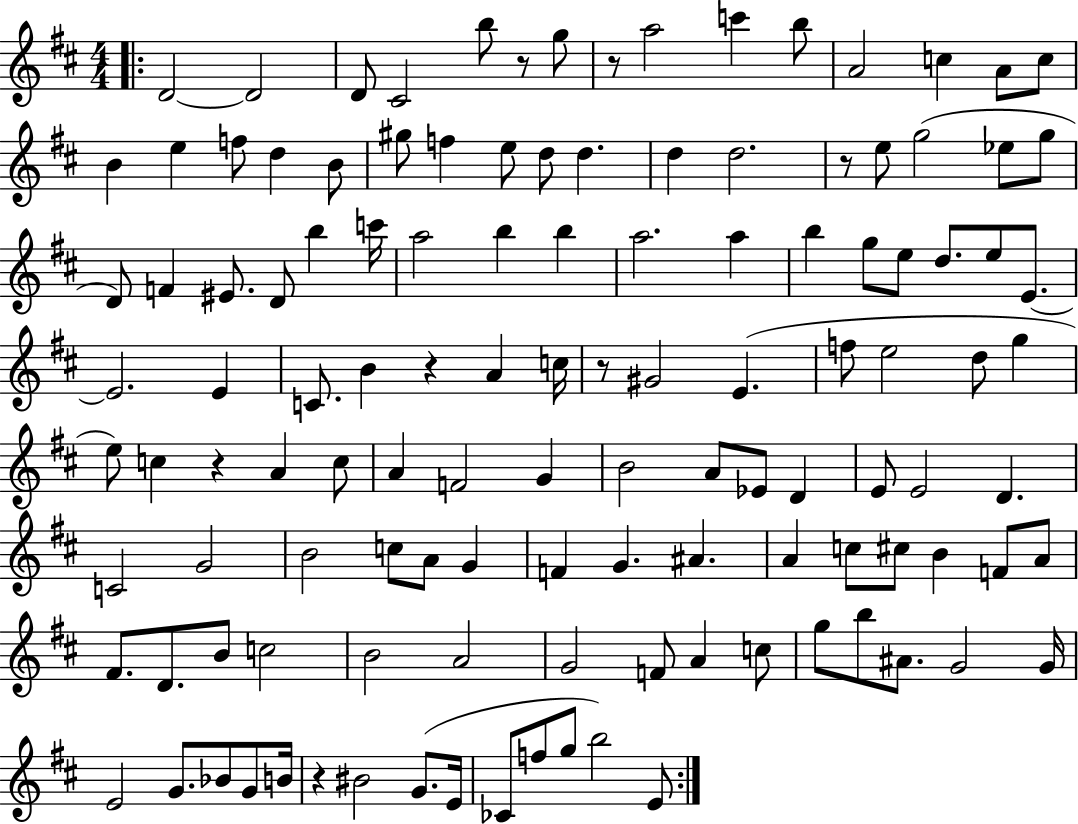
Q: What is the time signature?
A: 4/4